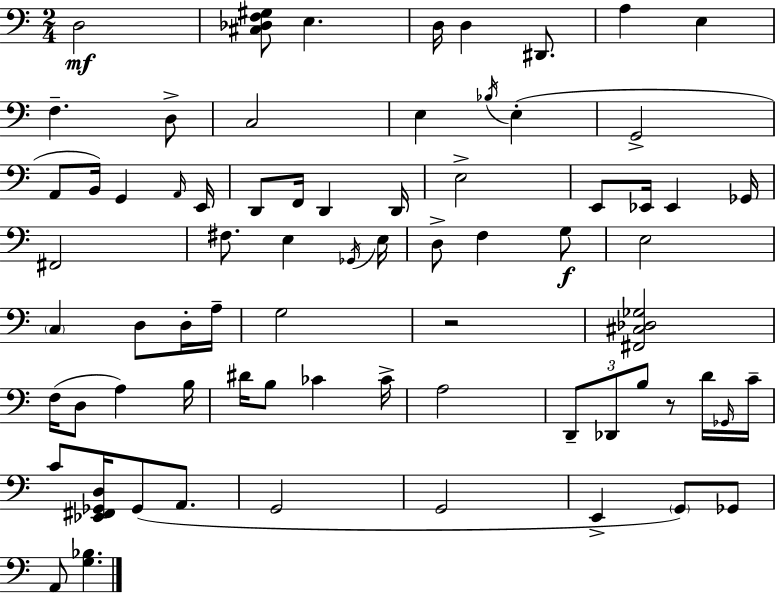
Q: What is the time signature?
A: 2/4